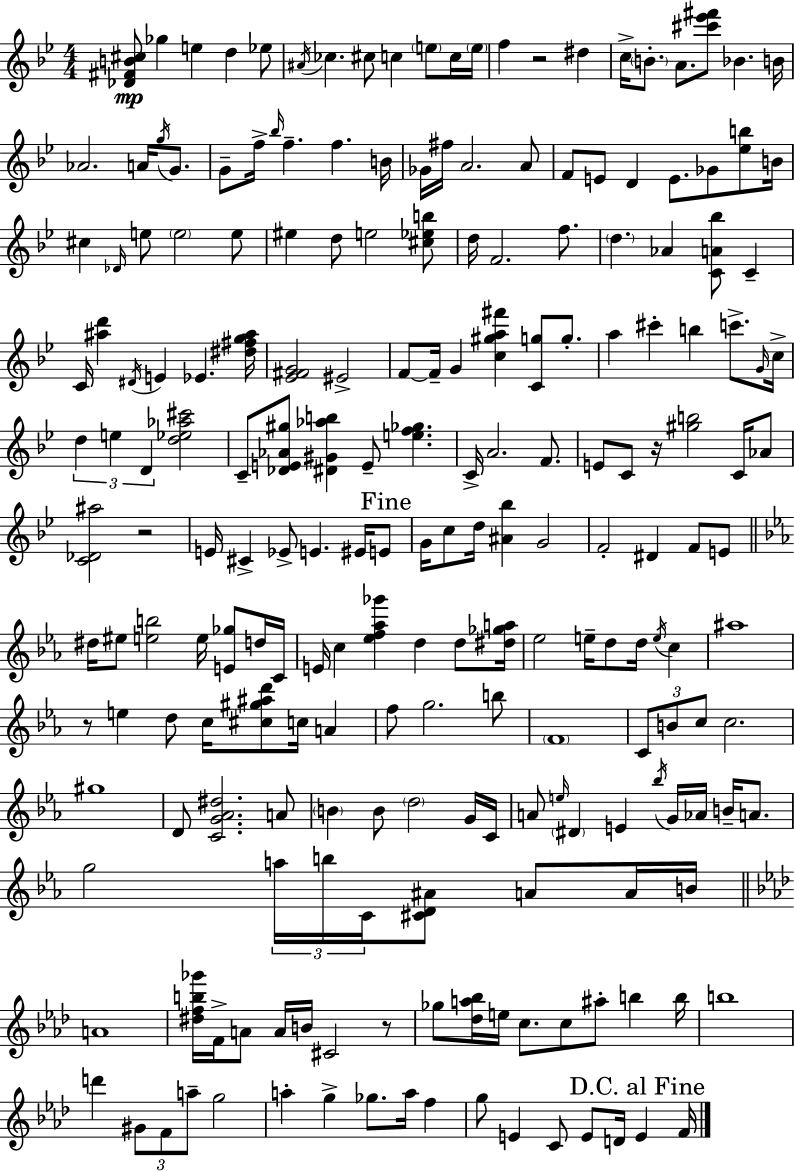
{
  \clef treble
  \numericTimeSignature
  \time 4/4
  \key g \minor
  <des' fis' b' cis''>8\mp ges''4 e''4 d''4 ees''8 | \acciaccatura { ais'16 } ces''4. cis''8 c''4 \parenthesize e''8 c''16 \parenthesize e''16 | f''4 r2 dis''4 | c''16-> \parenthesize b'8.-. a'8. <cis''' ees''' fis'''>8 bes'4. b'16 | \break aes'2. a'16 \acciaccatura { g''16 } g'8. | g'8-- f''16-> \grace { bes''16 } f''4.-- f''4. b'16 | ges'16 fis''16 a'2. a'8 | f'8 e'8 d'4 e'8. ges'8 <ees'' b''>8 b'16 | \break cis''4 \grace { des'16 } e''8 \parenthesize e''2 e''8 | eis''4 d''8 e''2 <cis'' ees'' b''>8 | d''16 f'2. f''8. | \parenthesize d''4. aes'4 <c' a' bes''>8 c'4-- | \break c'16 <ais'' d'''>4 \acciaccatura { dis'16 } e'4 ees'4. <dis'' fis'' g'' ais''>16 | <ees' fis' g'>2 eis'2-> | f'8~ f'16-- g'4 <c'' gis'' a'' fis'''>4 <c' g''>8 g''8.-. | a''4 cis'''4-. b''4 c'''8.-> \grace { g'16 } c''16-> | \break \tuplet 3/2 { d''4 e''4 d'4 } <d'' ees'' aes'' cis'''>2 | c'8-- <des' e' aes' gis''>8 <dis' gis' aes'' b''>4 e'8-- <e'' f'' ges''>4. | c'16-> a'2. f'8. | e'8 c'8 r16 <gis'' b''>2 c'16 aes'8 | \break <c' des' ais''>2 r2 | e'16 cis'4-> ees'8-> e'4. eis'16 e'8 | \once \override Score.RehearsalMark.break-visibility = #begin-of-line-invisible \once \override Score.RehearsalMark.self-alignment-X = #RIGHT \mark "Fine" g'16 c''8 d''16 <ais' bes''>4 g'2 | f'2-. dis'4 f'8 e'8 | \break \bar "||" \break \key ees \major dis''16 eis''8 <e'' b''>2 e''16 <e' ges''>8 d''16 c'16 | e'16 c''4 <ees'' f'' aes'' ges'''>4 d''4 d''8 <dis'' ges'' a''>16 | ees''2 e''16-- d''8 d''16 \acciaccatura { e''16 } c''4 | ais''1 | \break r8 e''4 d''8 c''16 <cis'' gis'' ais'' d'''>8 c''16 a'4 | f''8 g''2. b''8 | \parenthesize f'1 | \tuplet 3/2 { c'8 b'8 c''8 } c''2. | \break gis''1 | d'8 <c' g' aes' dis''>2. a'8 | \parenthesize b'4 b'8 \parenthesize d''2 g'16 c'16 | a'8 \grace { e''16 } \parenthesize dis'4 e'4 \acciaccatura { bes''16 } g'16 aes'16 b'16-- a'8. | \break g''2 \tuplet 3/2 { a''16 b''16 c'16 } <cis' d' ais'>8 a'8 a'16 b'16 | \bar "||" \break \key aes \major a'1 | <dis'' f'' b'' ges'''>16 f'16-> a'8 a'16 b'16 cis'2 r8 | ges''8 <des'' a'' bes''>16 e''16 c''8. c''8 ais''8-. b''4 b''16 | b''1 | \break d'''4 \tuplet 3/2 { gis'8 f'8 a''8-- } g''2 | a''4-. g''4-> ges''8. a''16 f''4 | g''8 e'4 c'8 e'8 d'16 e'4 f'16 | \once \override Score.RehearsalMark.break-visibility = #begin-of-line-invisible \once \override Score.RehearsalMark.self-alignment-X = #RIGHT \mark "D.C. al Fine" \bar "|."
}